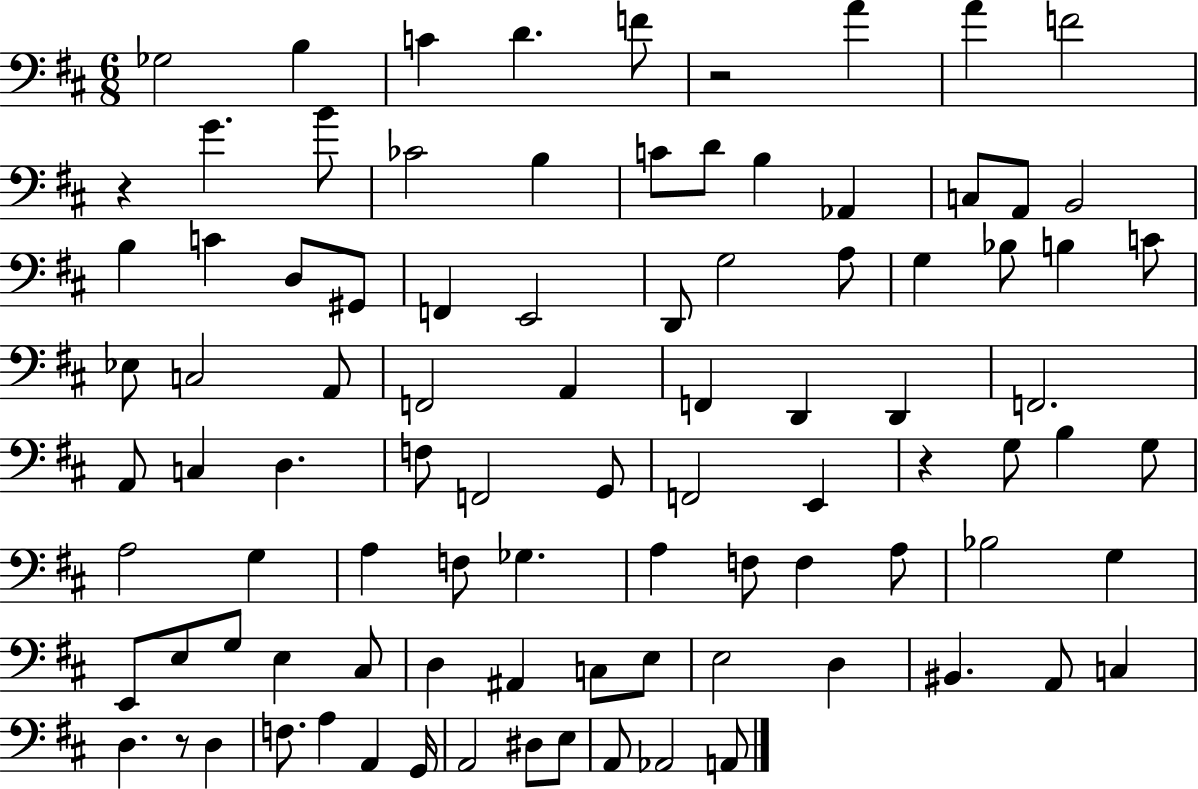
{
  \clef bass
  \numericTimeSignature
  \time 6/8
  \key d \major
  ges2 b4 | c'4 d'4. f'8 | r2 a'4 | a'4 f'2 | \break r4 g'4. b'8 | ces'2 b4 | c'8 d'8 b4 aes,4 | c8 a,8 b,2 | \break b4 c'4 d8 gis,8 | f,4 e,2 | d,8 g2 a8 | g4 bes8 b4 c'8 | \break ees8 c2 a,8 | f,2 a,4 | f,4 d,4 d,4 | f,2. | \break a,8 c4 d4. | f8 f,2 g,8 | f,2 e,4 | r4 g8 b4 g8 | \break a2 g4 | a4 f8 ges4. | a4 f8 f4 a8 | bes2 g4 | \break e,8 e8 g8 e4 cis8 | d4 ais,4 c8 e8 | e2 d4 | bis,4. a,8 c4 | \break d4. r8 d4 | f8. a4 a,4 g,16 | a,2 dis8 e8 | a,8 aes,2 a,8 | \break \bar "|."
}